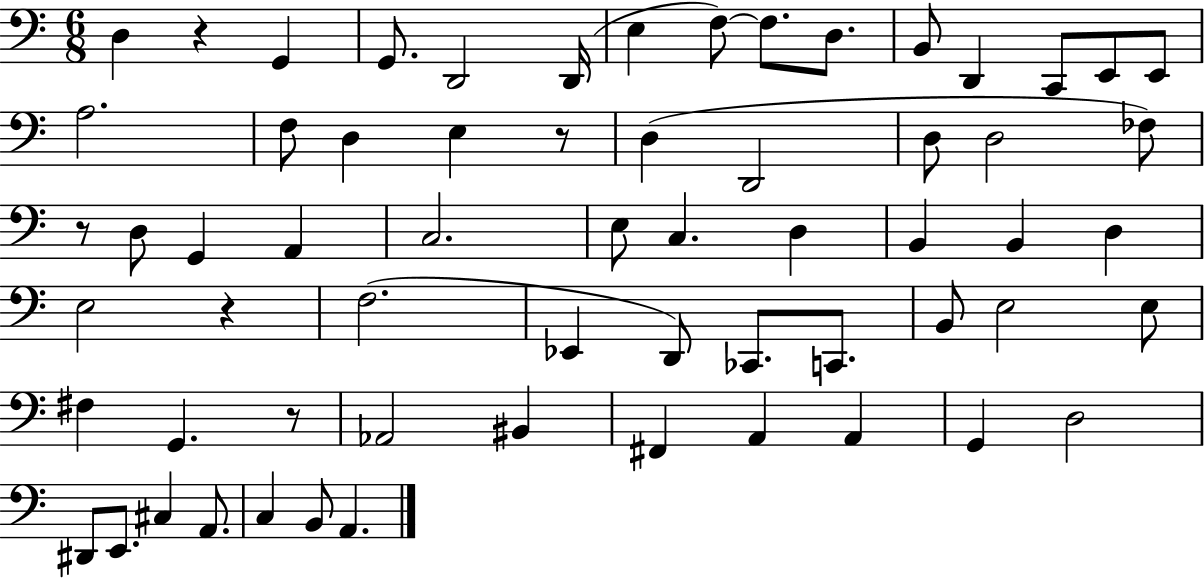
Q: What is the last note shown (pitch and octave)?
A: A2